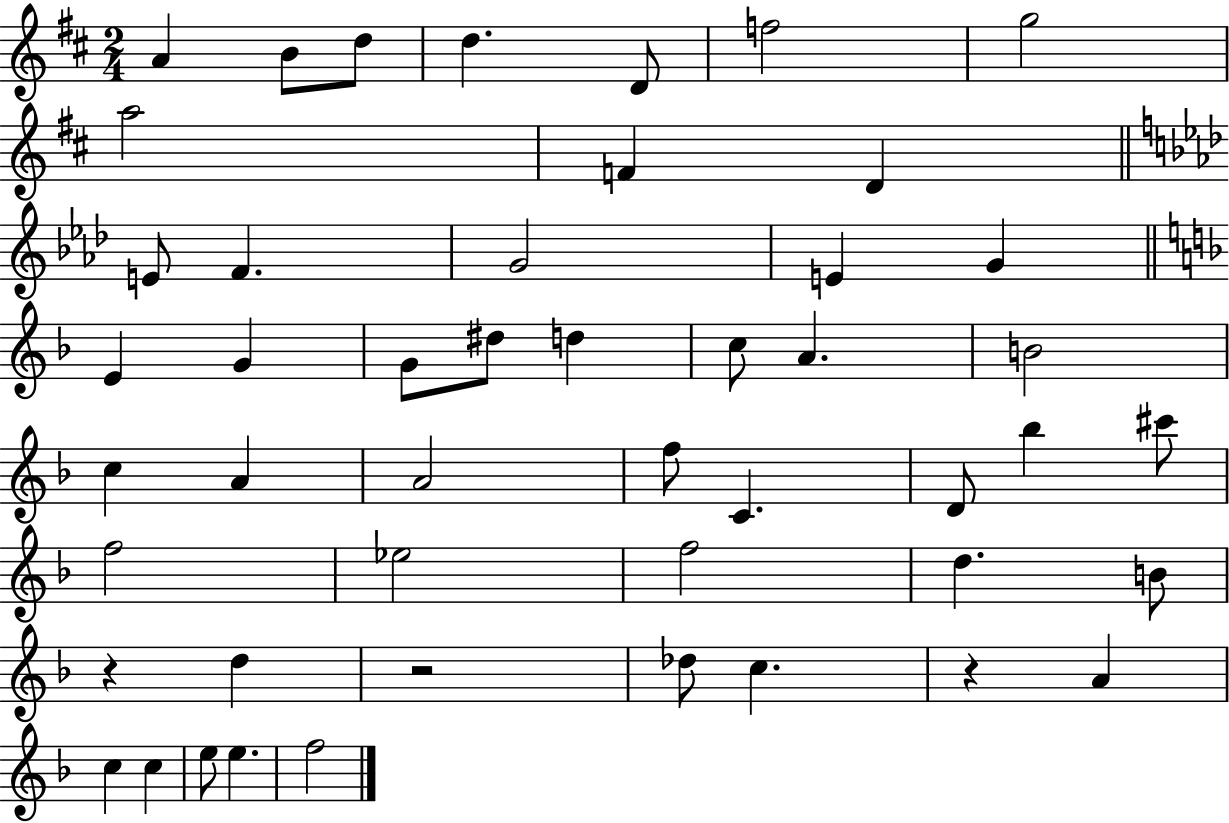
A4/q B4/e D5/e D5/q. D4/e F5/h G5/h A5/h F4/q D4/q E4/e F4/q. G4/h E4/q G4/q E4/q G4/q G4/e D#5/e D5/q C5/e A4/q. B4/h C5/q A4/q A4/h F5/e C4/q. D4/e Bb5/q C#6/e F5/h Eb5/h F5/h D5/q. B4/e R/q D5/q R/h Db5/e C5/q. R/q A4/q C5/q C5/q E5/e E5/q. F5/h